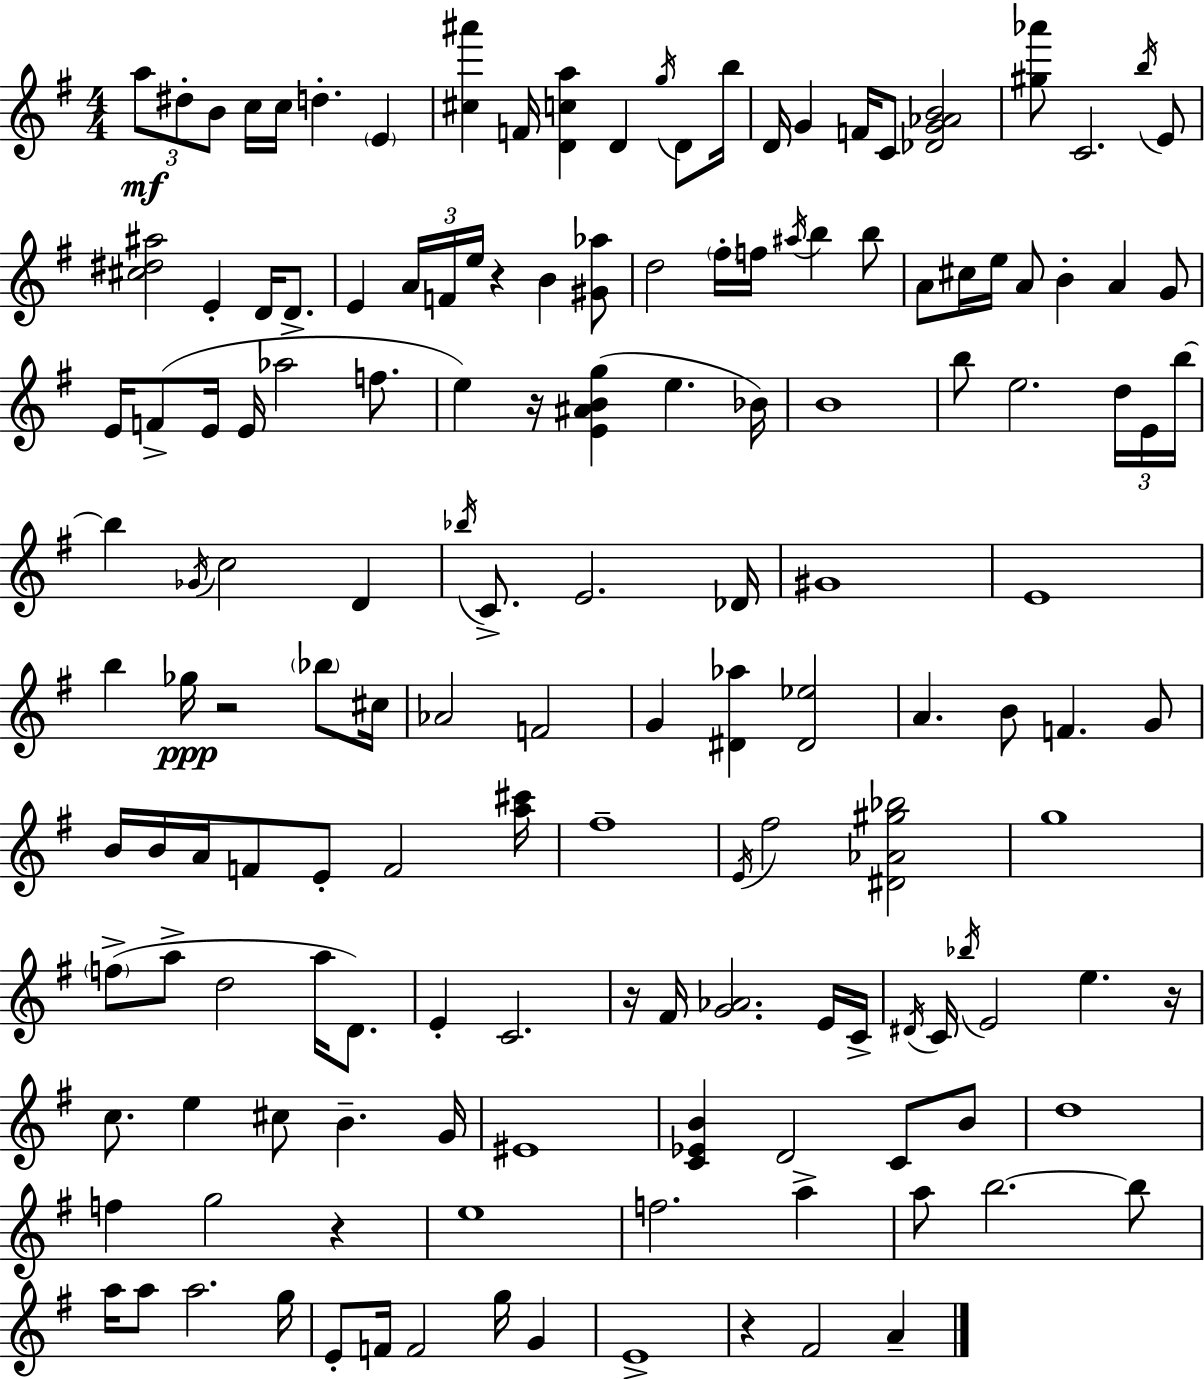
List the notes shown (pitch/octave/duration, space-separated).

3(A5/e D#5/e B4/e) C5/s C5/s D5/q. E4/q [C#5,A#6]/q F4/s [D4,C5,A5]/q D4/q {G5/s} D4/e B5/s D4/s G4/q F4/s C4/e [Db4,G4,Ab4,B4]/h [G#5,Ab6]/e C4/h. {B5/s} E4/e [C#5,D#5,A#5]/h E4/q D4/s D4/e. E4/q 3(A4/s F4/s E5/s) R/q B4/q [G#4,Ab5]/e D5/h F#5/s F5/s {A#5/s} B5/q B5/e A4/e C#5/s E5/s A4/e B4/q A4/q G4/e E4/s F4/e E4/s E4/s Ab5/h F5/e. E5/q R/s [E4,A#4,B4,G5]/q E5/q. Bb4/s B4/w B5/e E5/h. 3(D5/s E4/s B5/s) B5/q {Gb4/s} C5/h D4/q {Bb5/s} C4/e. E4/h. Db4/s G#4/w E4/w B5/q Gb5/s R/h Bb5/e C#5/s Ab4/h F4/h G4/q [D#4,Ab5]/q [D#4,Eb5]/h A4/q. B4/e F4/q. G4/e B4/s B4/s A4/s F4/e E4/e F4/h [A5,C#6]/s F#5/w {E4/s} F#5/h [D#4,Ab4,G#5,Bb5]/h G5/w F5/e A5/e D5/h A5/s D4/e. E4/q C4/h. R/s F#4/s [G4,Ab4]/h. E4/s C4/s {D#4/s} C4/s {Bb5/s} E4/h E5/q. R/s C5/e. E5/q C#5/e B4/q. G4/s E#4/w [C4,Eb4,B4]/q D4/h C4/e B4/e D5/w F5/q G5/h R/q E5/w F5/h. A5/q A5/e B5/h. B5/e A5/s A5/e A5/h. G5/s E4/e F4/s F4/h G5/s G4/q E4/w R/q F#4/h A4/q